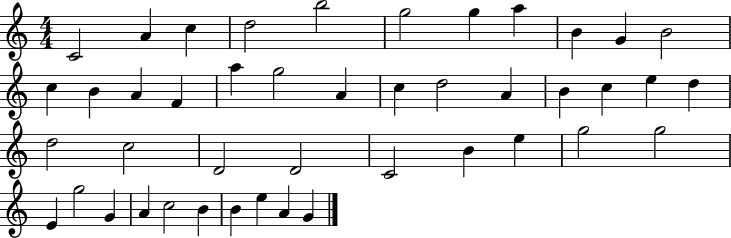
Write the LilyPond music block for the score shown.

{
  \clef treble
  \numericTimeSignature
  \time 4/4
  \key c \major
  c'2 a'4 c''4 | d''2 b''2 | g''2 g''4 a''4 | b'4 g'4 b'2 | \break c''4 b'4 a'4 f'4 | a''4 g''2 a'4 | c''4 d''2 a'4 | b'4 c''4 e''4 d''4 | \break d''2 c''2 | d'2 d'2 | c'2 b'4 e''4 | g''2 g''2 | \break e'4 g''2 g'4 | a'4 c''2 b'4 | b'4 e''4 a'4 g'4 | \bar "|."
}